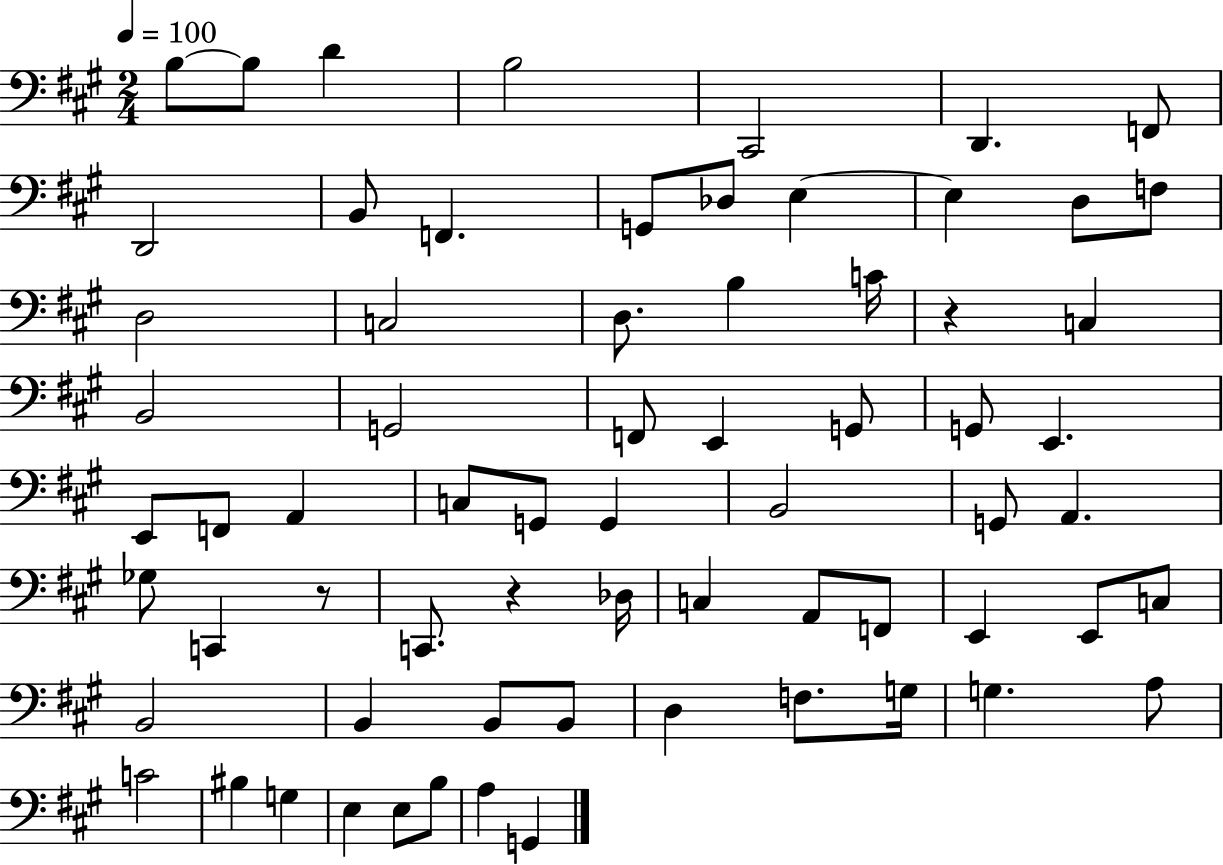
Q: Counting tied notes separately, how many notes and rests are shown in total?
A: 68